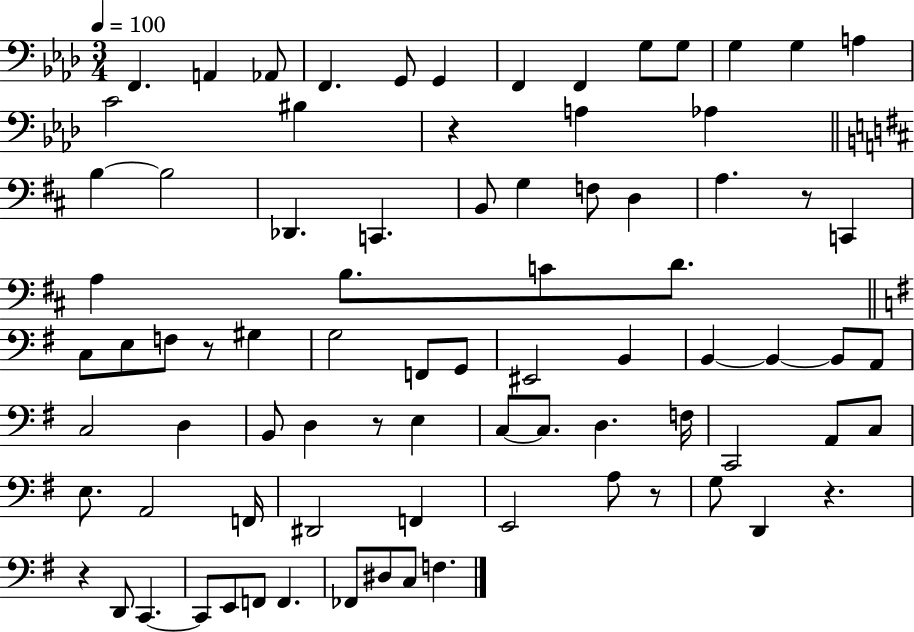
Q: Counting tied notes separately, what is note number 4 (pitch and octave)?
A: F2